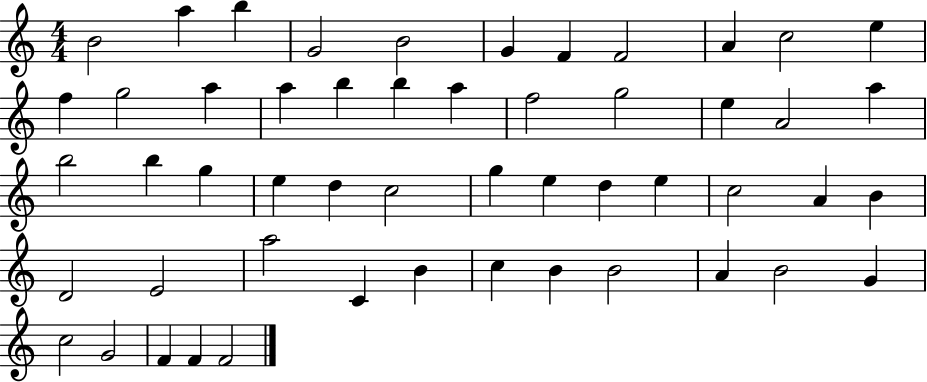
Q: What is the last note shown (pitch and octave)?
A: F4